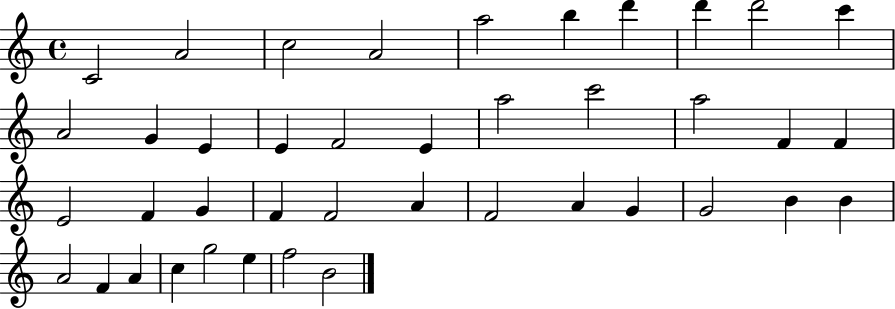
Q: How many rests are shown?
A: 0